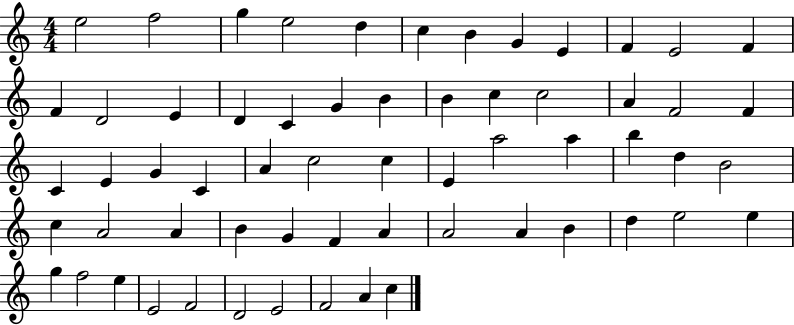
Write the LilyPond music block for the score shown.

{
  \clef treble
  \numericTimeSignature
  \time 4/4
  \key c \major
  e''2 f''2 | g''4 e''2 d''4 | c''4 b'4 g'4 e'4 | f'4 e'2 f'4 | \break f'4 d'2 e'4 | d'4 c'4 g'4 b'4 | b'4 c''4 c''2 | a'4 f'2 f'4 | \break c'4 e'4 g'4 c'4 | a'4 c''2 c''4 | e'4 a''2 a''4 | b''4 d''4 b'2 | \break c''4 a'2 a'4 | b'4 g'4 f'4 a'4 | a'2 a'4 b'4 | d''4 e''2 e''4 | \break g''4 f''2 e''4 | e'2 f'2 | d'2 e'2 | f'2 a'4 c''4 | \break \bar "|."
}